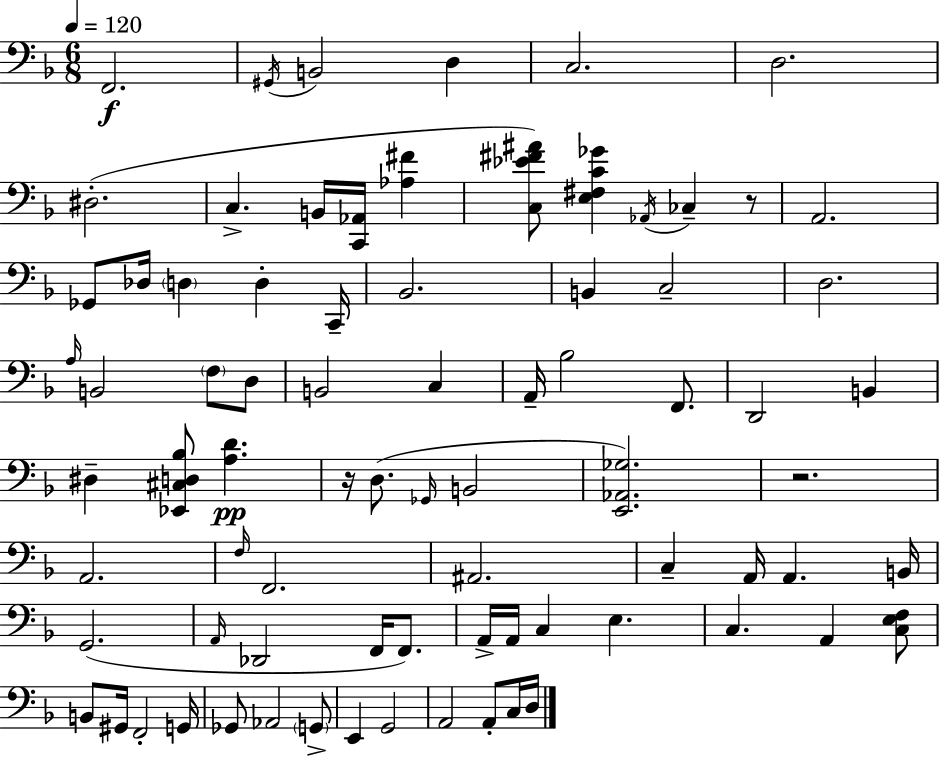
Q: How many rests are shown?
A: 3